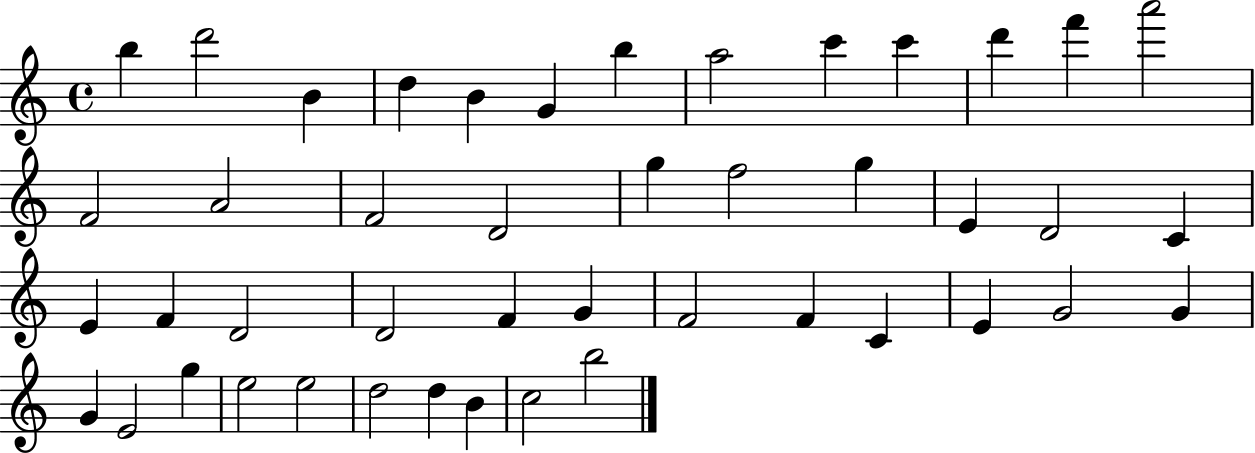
B5/q D6/h B4/q D5/q B4/q G4/q B5/q A5/h C6/q C6/q D6/q F6/q A6/h F4/h A4/h F4/h D4/h G5/q F5/h G5/q E4/q D4/h C4/q E4/q F4/q D4/h D4/h F4/q G4/q F4/h F4/q C4/q E4/q G4/h G4/q G4/q E4/h G5/q E5/h E5/h D5/h D5/q B4/q C5/h B5/h